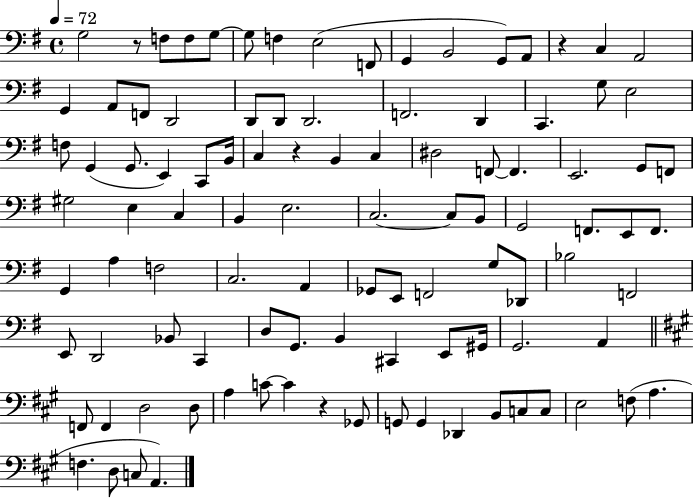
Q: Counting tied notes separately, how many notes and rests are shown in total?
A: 102